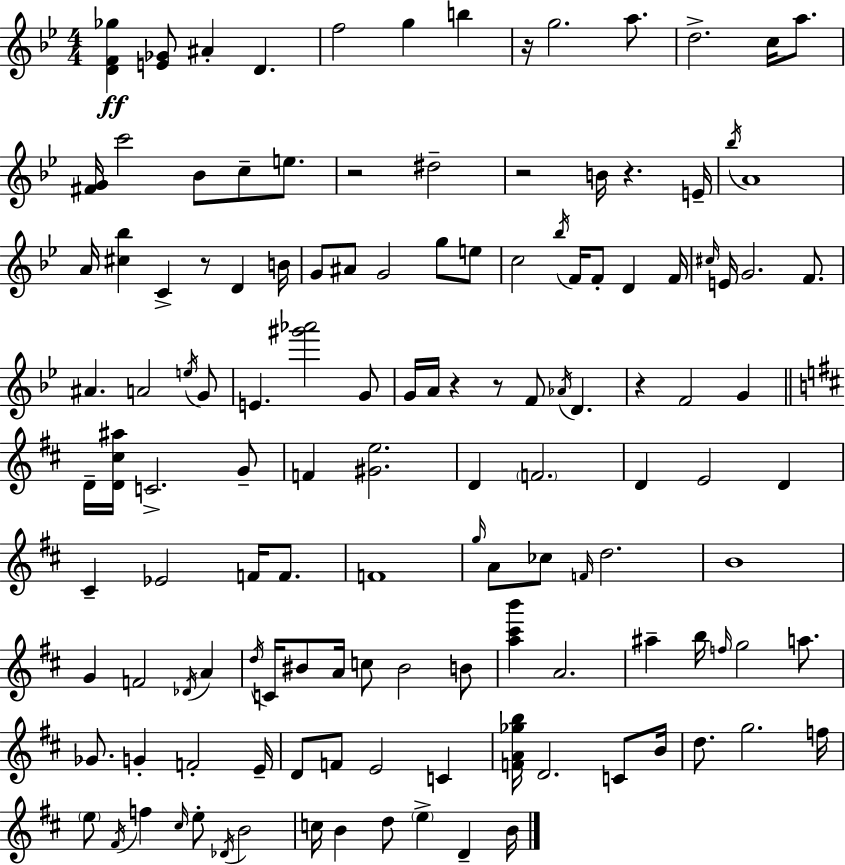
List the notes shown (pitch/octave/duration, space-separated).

[D4,F4,Gb5]/q [E4,Gb4]/e A#4/q D4/q. F5/h G5/q B5/q R/s G5/h. A5/e. D5/h. C5/s A5/e. [F#4,G4]/s C6/h Bb4/e C5/e E5/e. R/h D#5/h R/h B4/s R/q. E4/s {Bb5/s} A4/w A4/s [C#5,Bb5]/q C4/q R/e D4/q B4/s G4/e A#4/e G4/h G5/e E5/e C5/h {Bb5/s} F4/s F4/e D4/q F4/s {C#5/s} E4/s G4/h. F4/e. A#4/q. A4/h {E5/s} G4/e E4/q. [G#6,Ab6]/h G4/e G4/s A4/s R/q R/e F4/e {Ab4/s} D4/q. R/q F4/h G4/q D4/s [D4,C#5,A#5]/s C4/h. G4/e F4/q [G#4,E5]/h. D4/q F4/h. D4/q E4/h D4/q C#4/q Eb4/h F4/s F4/e. F4/w {G5/s} A4/e Cb5/e {F4/s} D5/h. B4/w G4/q F4/h {Db4/s} A4/q {D5/s} C4/s B#4/e A4/s C5/e B#4/h B4/e [A5,C#6,B6]/q A4/h. A#5/q B5/s {F5/s} G5/h A5/e. Gb4/e. G4/q F4/h E4/s D4/e F4/e E4/h C4/q [F4,A4,Gb5,B5]/s D4/h. C4/e B4/s D5/e. G5/h. F5/s E5/e {F#4/s} F5/q {C#5/s} E5/e {Db4/s} B4/h C5/s B4/q D5/e E5/q D4/q B4/s